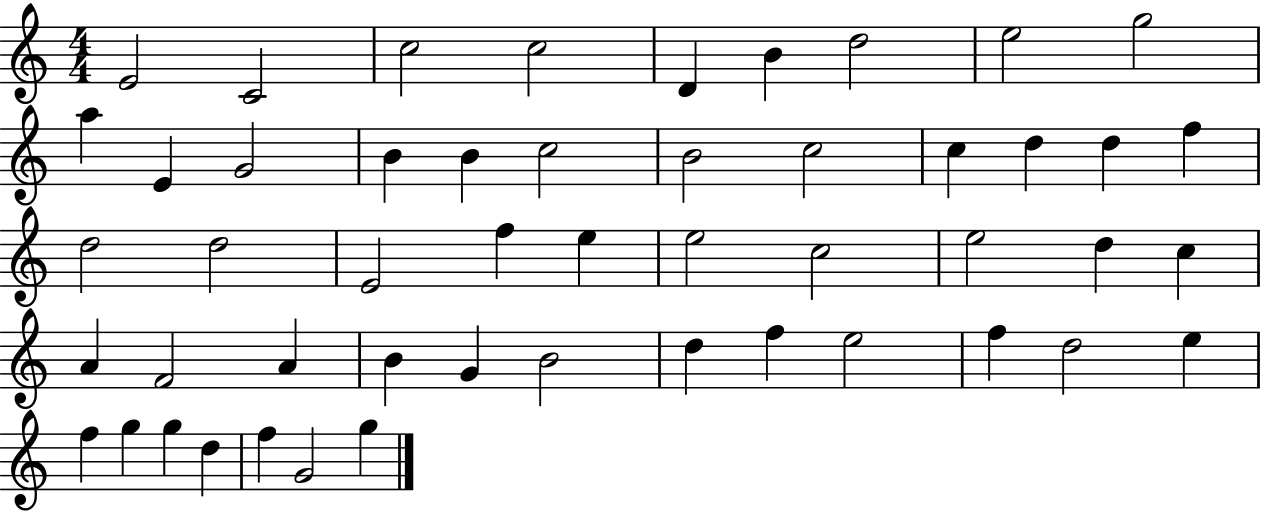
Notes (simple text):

E4/h C4/h C5/h C5/h D4/q B4/q D5/h E5/h G5/h A5/q E4/q G4/h B4/q B4/q C5/h B4/h C5/h C5/q D5/q D5/q F5/q D5/h D5/h E4/h F5/q E5/q E5/h C5/h E5/h D5/q C5/q A4/q F4/h A4/q B4/q G4/q B4/h D5/q F5/q E5/h F5/q D5/h E5/q F5/q G5/q G5/q D5/q F5/q G4/h G5/q